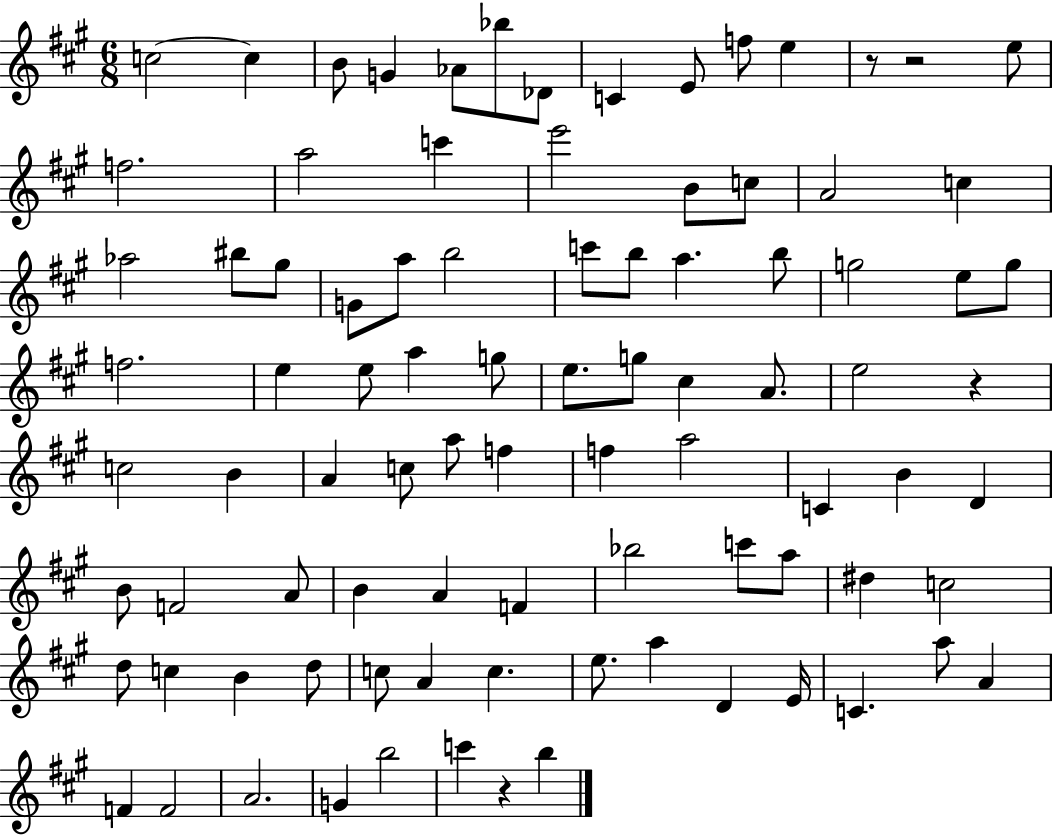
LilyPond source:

{
  \clef treble
  \numericTimeSignature
  \time 6/8
  \key a \major
  c''2~ c''4 | b'8 g'4 aes'8 bes''8 des'8 | c'4 e'8 f''8 e''4 | r8 r2 e''8 | \break f''2. | a''2 c'''4 | e'''2 b'8 c''8 | a'2 c''4 | \break aes''2 bis''8 gis''8 | g'8 a''8 b''2 | c'''8 b''8 a''4. b''8 | g''2 e''8 g''8 | \break f''2. | e''4 e''8 a''4 g''8 | e''8. g''8 cis''4 a'8. | e''2 r4 | \break c''2 b'4 | a'4 c''8 a''8 f''4 | f''4 a''2 | c'4 b'4 d'4 | \break b'8 f'2 a'8 | b'4 a'4 f'4 | bes''2 c'''8 a''8 | dis''4 c''2 | \break d''8 c''4 b'4 d''8 | c''8 a'4 c''4. | e''8. a''4 d'4 e'16 | c'4. a''8 a'4 | \break f'4 f'2 | a'2. | g'4 b''2 | c'''4 r4 b''4 | \break \bar "|."
}